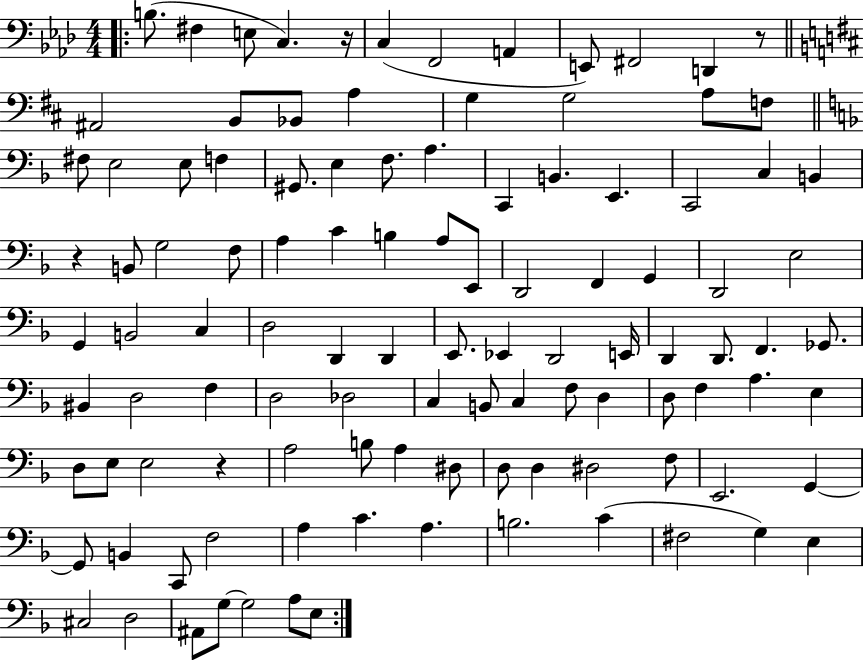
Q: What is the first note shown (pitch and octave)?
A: B3